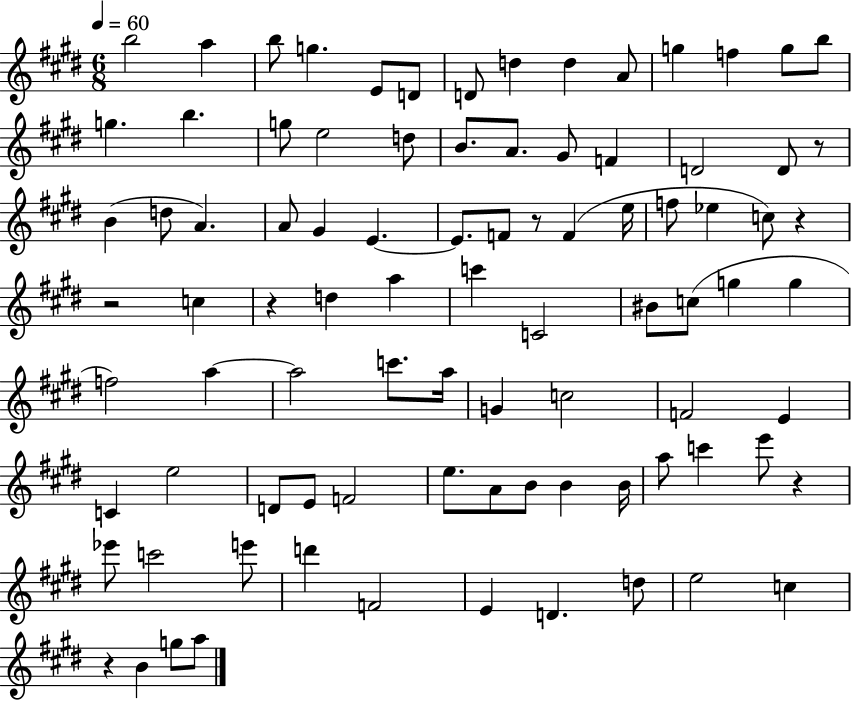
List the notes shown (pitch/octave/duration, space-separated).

B5/h A5/q B5/e G5/q. E4/e D4/e D4/e D5/q D5/q A4/e G5/q F5/q G5/e B5/e G5/q. B5/q. G5/e E5/h D5/e B4/e. A4/e. G#4/e F4/q D4/h D4/e R/e B4/q D5/e A4/q. A4/e G#4/q E4/q. E4/e. F4/e R/e F4/q E5/s F5/e Eb5/q C5/e R/q R/h C5/q R/q D5/q A5/q C6/q C4/h B#4/e C5/e G5/q G5/q F5/h A5/q A5/h C6/e. A5/s G4/q C5/h F4/h E4/q C4/q E5/h D4/e E4/e F4/h E5/e. A4/e B4/e B4/q B4/s A5/e C6/q E6/e R/q Eb6/e C6/h E6/e D6/q F4/h E4/q D4/q. D5/e E5/h C5/q R/q B4/q G5/e A5/e